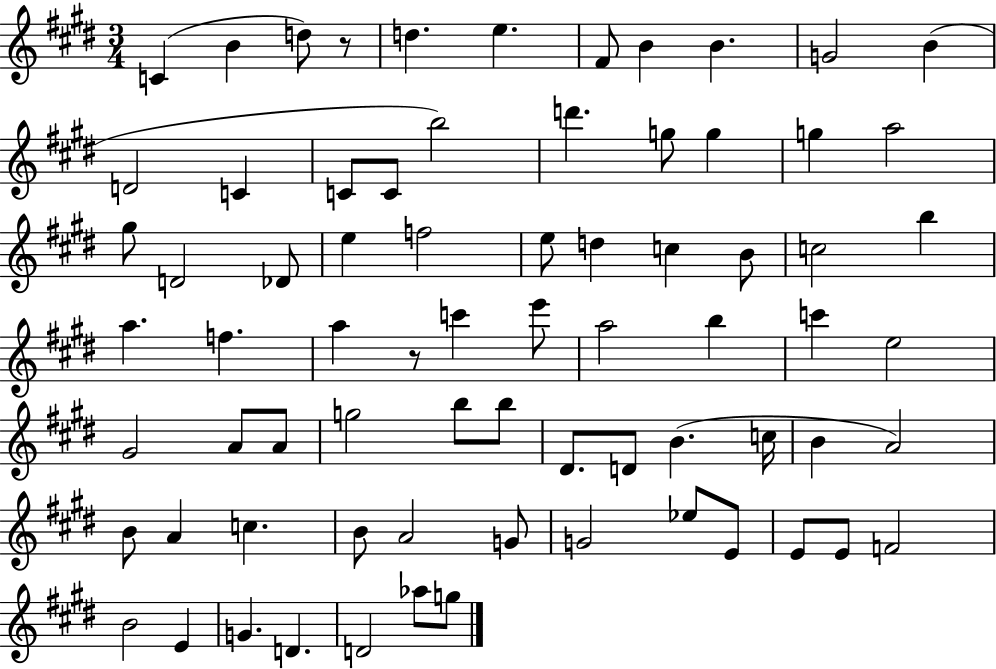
X:1
T:
M:3/4
L:1/8
K:E
(=C2 B2 =d) z | =d3 e3 | F B2 B3 | =G4 (B2 |
=D4 =C2 | =C =C b4) | =d'3 =g =g2 | =g2 a4 |
g =D4 _D | e2 =f4 | e =d2 =c2 B | =c4 b2 |
a3 =f3 | a2 z =c'2 e' | a4 b2 | =c'2 e4 |
G4 A A | =g4 b b | D3/2 =D (B3 =c/2 | B2 A4) |
B A2 =c3 | B A4 =G | =G4 _e =E | E E =F4 |
B4 E2 | =G3 =D3 | =D4 _a =g |]